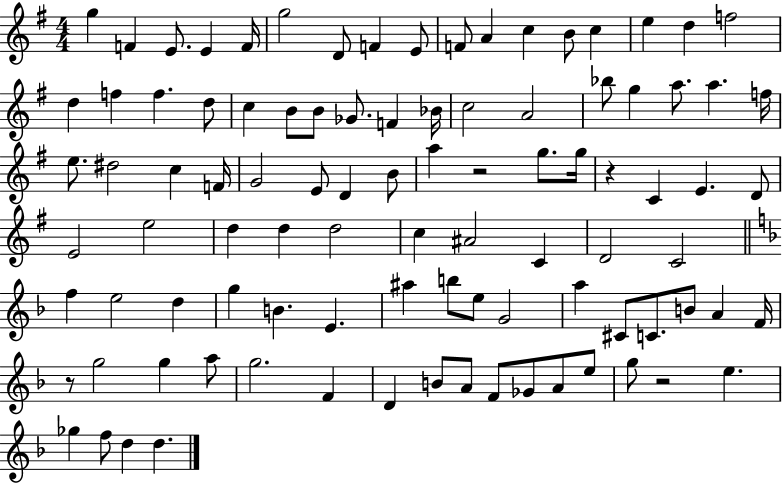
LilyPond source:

{
  \clef treble
  \numericTimeSignature
  \time 4/4
  \key g \major
  g''4 f'4 e'8. e'4 f'16 | g''2 d'8 f'4 e'8 | f'8 a'4 c''4 b'8 c''4 | e''4 d''4 f''2 | \break d''4 f''4 f''4. d''8 | c''4 b'8 b'8 ges'8. f'4 bes'16 | c''2 a'2 | bes''8 g''4 a''8. a''4. f''16 | \break e''8. dis''2 c''4 f'16 | g'2 e'8 d'4 b'8 | a''4 r2 g''8. g''16 | r4 c'4 e'4. d'8 | \break e'2 e''2 | d''4 d''4 d''2 | c''4 ais'2 c'4 | d'2 c'2 | \break \bar "||" \break \key f \major f''4 e''2 d''4 | g''4 b'4. e'4. | ais''4 b''8 e''8 g'2 | a''4 cis'8 c'8. b'8 a'4 f'16 | \break r8 g''2 g''4 a''8 | g''2. f'4 | d'4 b'8 a'8 f'8 ges'8 a'8 e''8 | g''8 r2 e''4. | \break ges''4 f''8 d''4 d''4. | \bar "|."
}